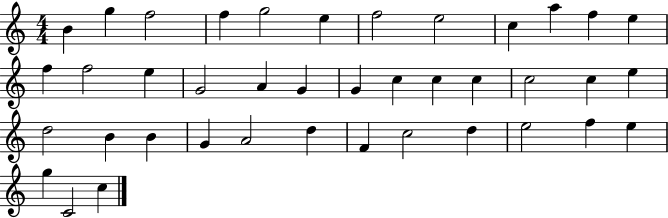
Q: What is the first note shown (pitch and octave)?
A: B4